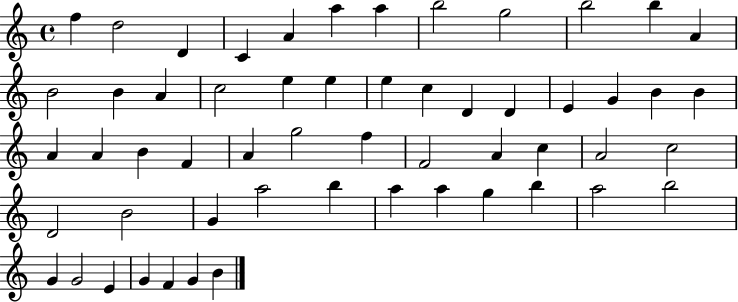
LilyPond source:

{
  \clef treble
  \time 4/4
  \defaultTimeSignature
  \key c \major
  f''4 d''2 d'4 | c'4 a'4 a''4 a''4 | b''2 g''2 | b''2 b''4 a'4 | \break b'2 b'4 a'4 | c''2 e''4 e''4 | e''4 c''4 d'4 d'4 | e'4 g'4 b'4 b'4 | \break a'4 a'4 b'4 f'4 | a'4 g''2 f''4 | f'2 a'4 c''4 | a'2 c''2 | \break d'2 b'2 | g'4 a''2 b''4 | a''4 a''4 g''4 b''4 | a''2 b''2 | \break g'4 g'2 e'4 | g'4 f'4 g'4 b'4 | \bar "|."
}